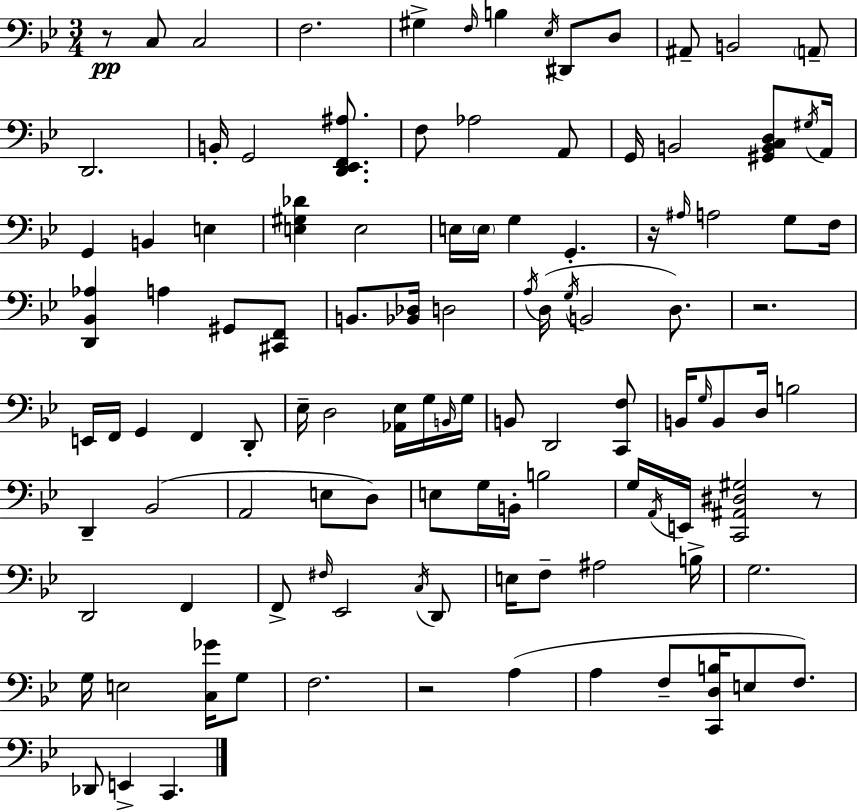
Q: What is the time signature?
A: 3/4